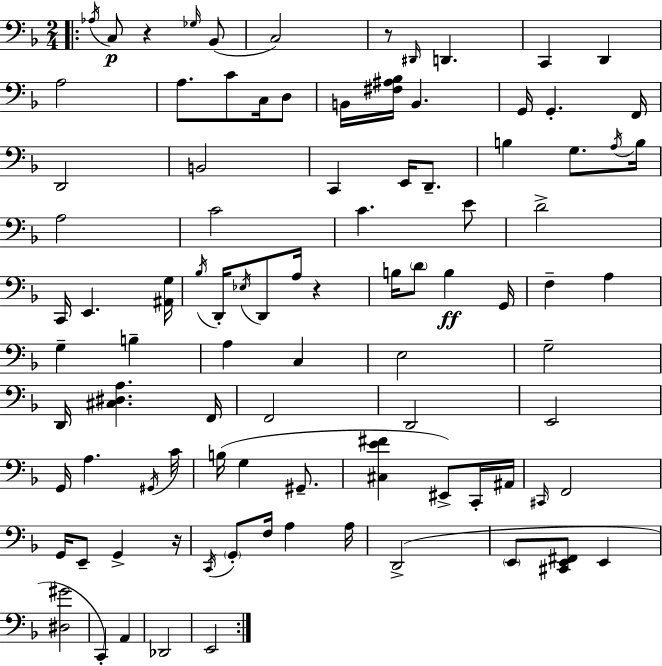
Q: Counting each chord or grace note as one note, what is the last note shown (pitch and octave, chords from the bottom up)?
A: E2